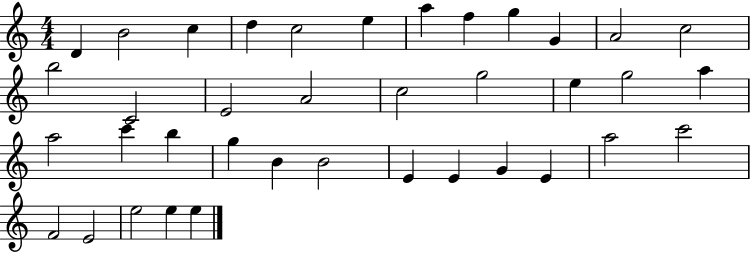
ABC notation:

X:1
T:
M:4/4
L:1/8
K:C
D2 B4 c2 | d2 c4 e2 | a2 f2 g2 G2 | A4 c4 |
b4 C4 | E4 A4 | c4 g4 | e2 g4 a2 |
a4 c'2 b2 | g2 B2 B4 | E2 E2 G2 E2 | a4 c'4 |
F4 E4 | e4 e2 e2 |]